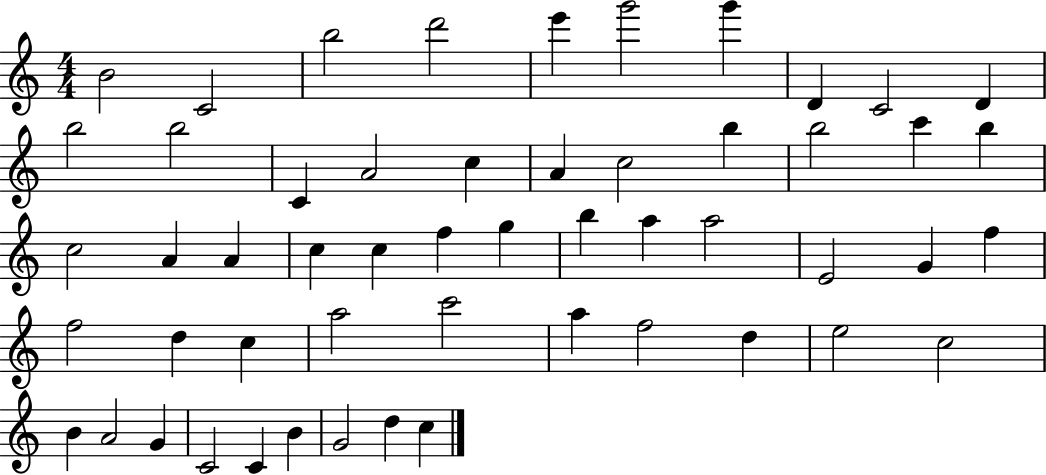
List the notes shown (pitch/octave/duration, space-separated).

B4/h C4/h B5/h D6/h E6/q G6/h G6/q D4/q C4/h D4/q B5/h B5/h C4/q A4/h C5/q A4/q C5/h B5/q B5/h C6/q B5/q C5/h A4/q A4/q C5/q C5/q F5/q G5/q B5/q A5/q A5/h E4/h G4/q F5/q F5/h D5/q C5/q A5/h C6/h A5/q F5/h D5/q E5/h C5/h B4/q A4/h G4/q C4/h C4/q B4/q G4/h D5/q C5/q